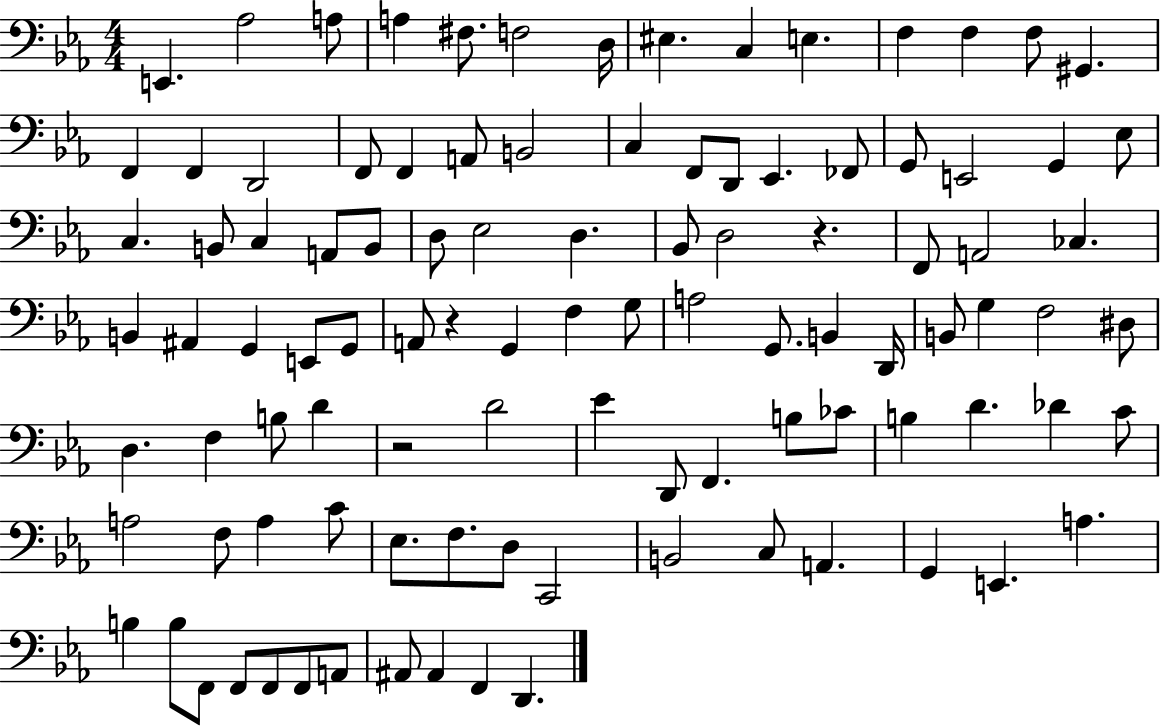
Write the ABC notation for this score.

X:1
T:
M:4/4
L:1/8
K:Eb clef=bass
=E,,3 A,4 =A, | =A,2 ^F,3/2 =F,4 D,/2 | ^E,3 C,2 =E,3 | F,2 F,2 F, ^G,,3 |
F,,2 F,,2 D,,4 | F,, F,,2 =A,, =B,,4 | C,2 F,, D,, E,,3 _F,, | G,, =E,,4 G,,2 _E, |
C,3 =B,, C,2 =A,, =B,, | D, E,4 D,3 | B,, D,4 z3 | F,, =A,,4 _C,3 |
=B,,2 ^A,,2 G,,2 =E,, G,, | =A,, z2 G,,2 F,2 G, | =A,4 G,,3/2 =B,,2 D,,/2 | =B,, G,2 F,4 ^D, |
D,3 F,2 =B, D2 | z4 D4 | E2 D,, F,,3 =B, _C | =B,2 D3 _D2 C |
=A,4 F, =A,2 C | E,3/2 F,3/2 D, C,,4 | =B,,4 C, =A,,3 | G,,2 =E,,3 =A,3 |
=B,2 =B, F,, F,, F,, F,, =A,, | ^A,, ^A,,2 F,,2 D,,3 |]